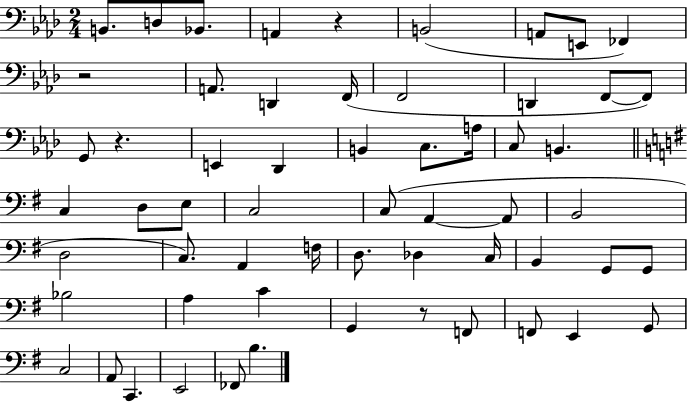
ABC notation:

X:1
T:
M:2/4
L:1/8
K:Ab clef=bass
=B,,3/2 =D, _B,,3/2 | =A,,2 z2 | (=B,,4 | =A,, =E,, _F,,2) |
z4 | =A,,3/2 =D,,2 (F,,/2 | F,,4 | =D,,2 F,,- F,,) |
G,, z3 | =E,,2 D,,2 | =B,,2 C,3/2 =A,/2 | C, =B,,3 ||
K:G clef=bass
C,2 D, E, | C,4 | (C, A,,2- A,, | B,,4 |
D,4 | C,3/2) A,,2 =F,/2 | D,3/2 _D,2 C,/2 | B,,2 G,, G,, |
_B,4 | A,2 C2 | G,,2 z =F,, | =F,, E,,2 G,, |
C,4 | A,, C,,3 | E,,4 | _F,, B,3 |]